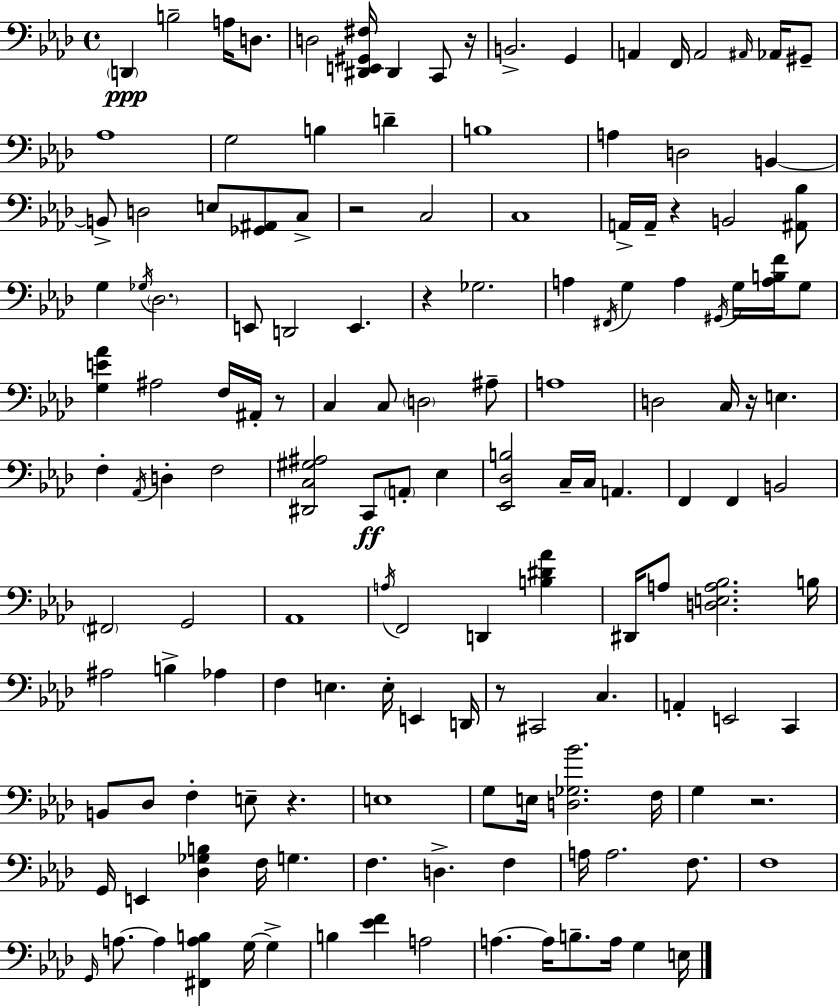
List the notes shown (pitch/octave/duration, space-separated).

D2/q B3/h A3/s D3/e. D3/h [D#2,E2,G#2,F#3]/s D#2/q C2/e R/s B2/h. G2/q A2/q F2/s A2/h {A#2/s} Ab2/s G#2/e Ab3/w G3/h B3/q D4/q B3/w A3/q D3/h B2/q B2/e D3/h E3/e [Gb2,A#2]/e C3/e R/h C3/h C3/w A2/s A2/s R/q B2/h [A#2,Bb3]/e G3/q {Gb3/s} Db3/h. E2/e D2/h E2/q. R/q Gb3/h. A3/q {F#2/s} G3/q A3/q {G#2/s} G3/s [A3,B3,F4]/s G3/e [G3,E4,Ab4]/q A#3/h F3/s A#2/s R/e C3/q C3/e D3/h A#3/e A3/w D3/h C3/s R/s E3/q. F3/q {Ab2/s} D3/q F3/h [D#2,C3,G#3,A#3]/h C2/e A2/e Eb3/q [Eb2,Db3,B3]/h C3/s C3/s A2/q. F2/q F2/q B2/h F#2/h G2/h Ab2/w {A3/s} F2/h D2/q [B3,D#4,Ab4]/q D#2/s A3/e [D3,E3,A3,Bb3]/h. B3/s A#3/h B3/q Ab3/q F3/q E3/q. E3/s E2/q D2/s R/e C#2/h C3/q. A2/q E2/h C2/q B2/e Db3/e F3/q E3/e R/q. E3/w G3/e E3/s [D3,Gb3,Bb4]/h. F3/s G3/q R/h. G2/s E2/q [Db3,Gb3,B3]/q F3/s G3/q. F3/q. D3/q. F3/q A3/s A3/h. F3/e. F3/w {G2/s} A3/e. A3/q [F#2,A3,B3]/q G3/s G3/q B3/q [Eb4,F4]/q A3/h A3/q. A3/s B3/e. A3/s G3/q E3/s